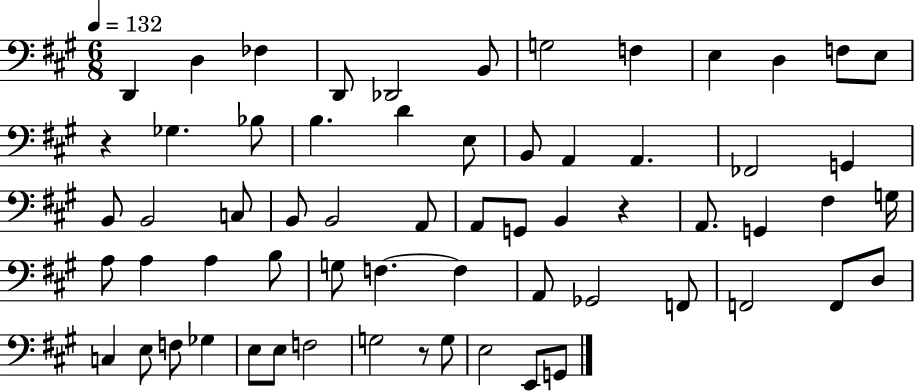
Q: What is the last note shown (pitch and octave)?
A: G2